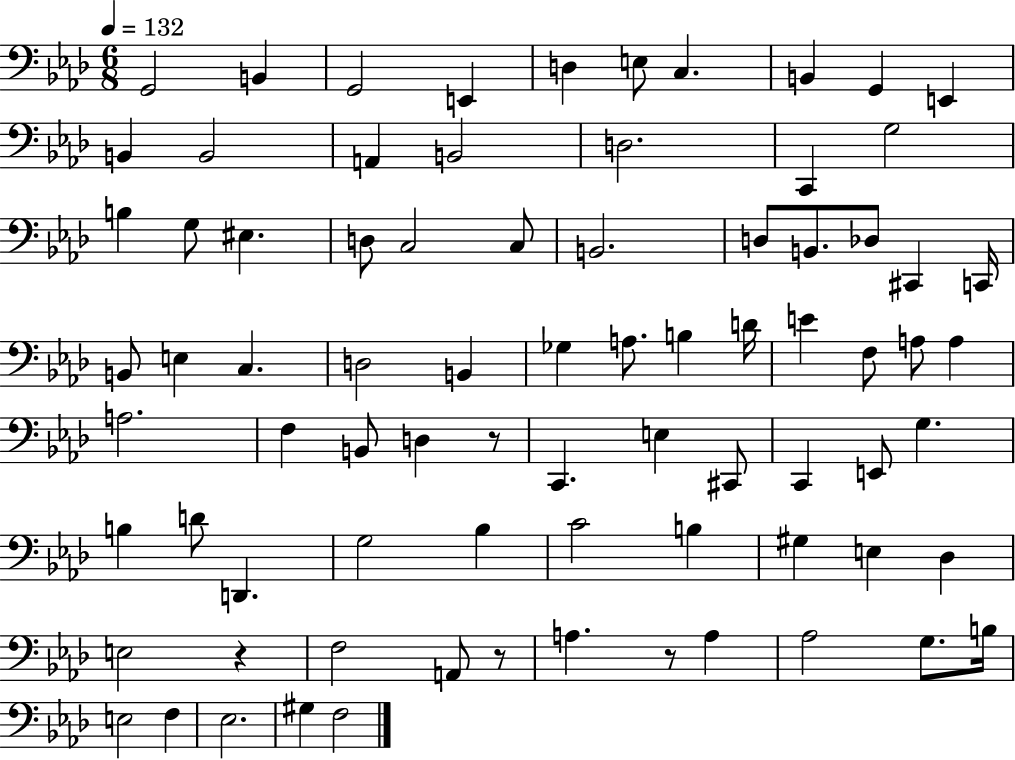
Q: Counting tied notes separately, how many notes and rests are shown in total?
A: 79